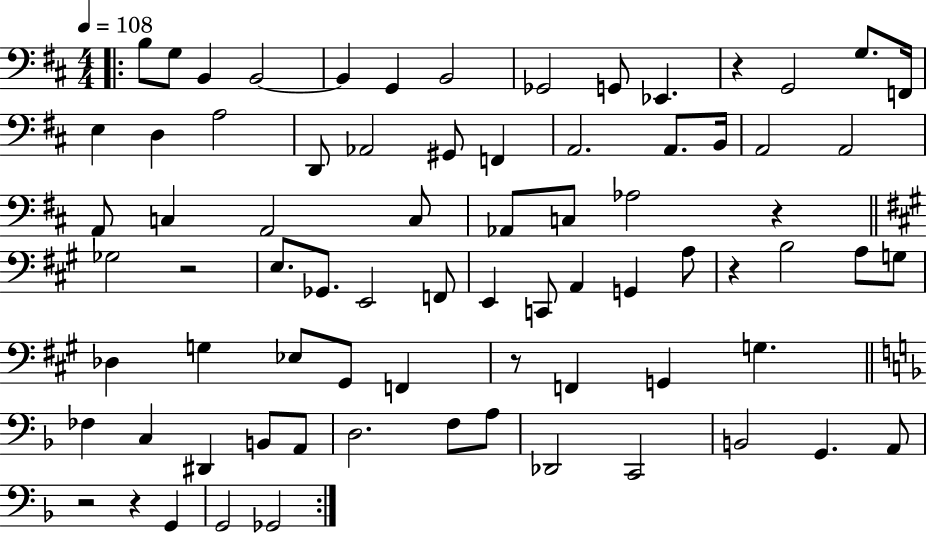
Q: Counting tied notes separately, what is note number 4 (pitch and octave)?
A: B2